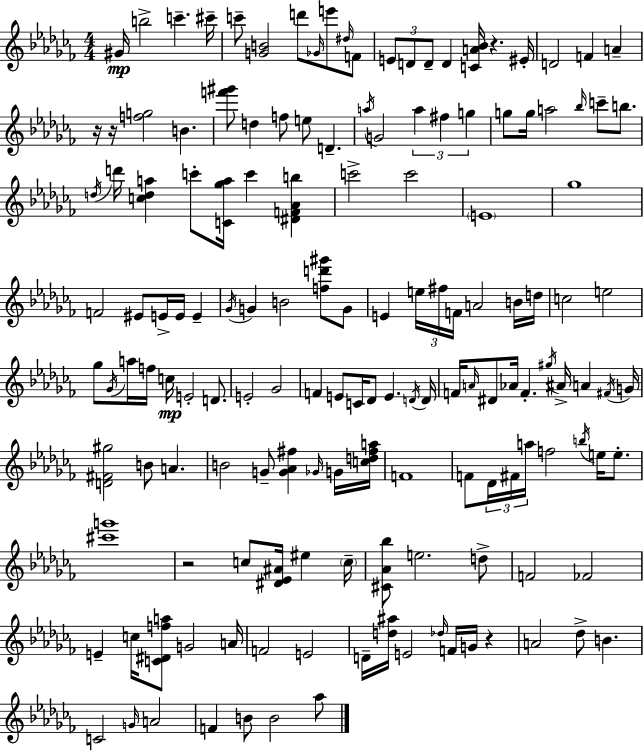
G#4/s B5/h C6/q. C#6/s C6/e [G4,B4]/h D6/e {Gb4/s} E6/e {D#5/s} F4/e 3(E4/e D4/e D4/e) D4/q [C4,A4,Bb4]/s R/q. E#4/s D4/h F4/q A4/q R/s R/s [F5,G5]/h B4/q. [F6,G#6]/e D5/q F5/e E5/e D4/q. {A5/s} G4/h 3(A5/q F#5/q G5/q) G5/e G5/s A5/h {Bb5/s} C6/e B5/e. {D5/s} D6/s [C5,D5,A5]/q C6/e [C4,Gb5,A5]/s C6/q [D#4,F4,Ab4,B5]/q C6/h C6/h E4/w Gb5/w F4/h E#4/e E4/s E4/s E4/q {Gb4/s} G4/q B4/h [F5,D6,G#6]/e G4/e E4/q 3(E5/s F#5/s F4/s) A4/h B4/s D5/s C5/h E5/h Gb5/e {Gb4/s} A5/s F5/s C5/s E4/h D4/e. E4/h Gb4/h F4/q E4/e C4/s Db4/e E4/q. {D4/s} D4/s F4/s {A4/s} D#4/e Ab4/s F4/q. {G#5/s} A#4/s A4/q {F#4/s} G4/s [D4,F#4,G#5]/h B4/e A4/q. B4/h G4/e [G4,Ab4,F#5]/q {Gb4/s} G4/s [C5,D5,F#5,A5]/s F4/w F4/e 3(Db4/s F#4/s A5/s) F5/h {B5/s} E5/s E5/e. [C#6,G6]/w R/h C5/e [D#4,Eb4,A#4]/s E#5/q C5/s [C#4,Ab4,Bb5]/e E5/h. D5/e F4/h Fb4/h E4/q C5/s [C4,D#4,F5,A5]/e G4/h A4/s F4/h E4/h D4/s [D5,A#5]/s E4/h {Db5/s} F4/s G4/s R/q A4/h Db5/e B4/q. C4/h {G4/s} A4/h F4/q B4/e B4/h Ab5/e